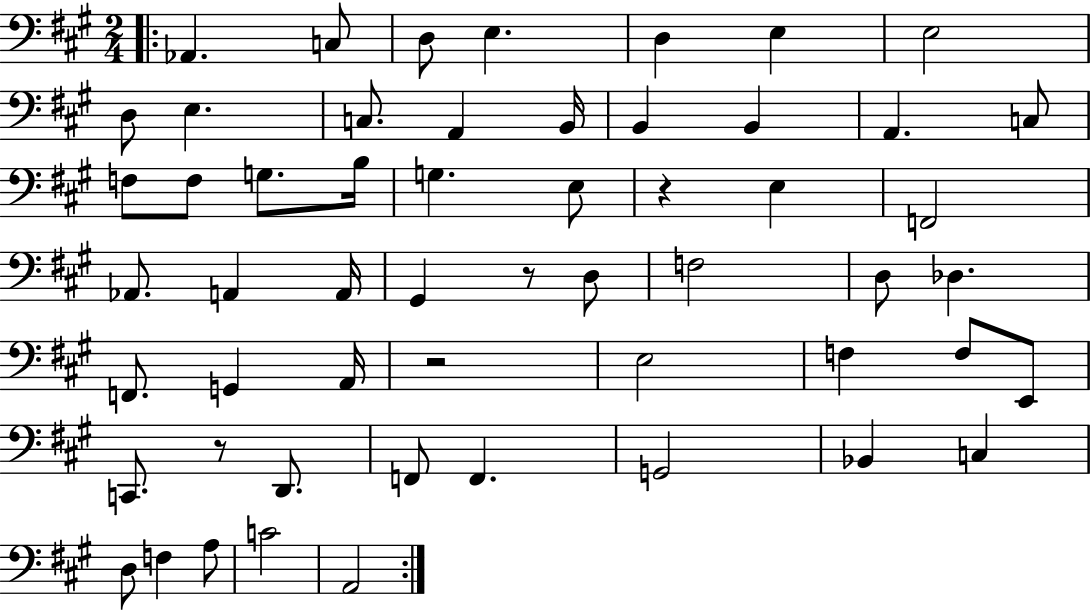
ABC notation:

X:1
T:
M:2/4
L:1/8
K:A clef=bass
|: _A,,3 =C, | D, E,3 | D,2 E,2 | E,4 |
D, E,3 | =C,3/2 A,,2 B,,/2 | B,,2 B,,2 | A,,3 =C, |
=F, =F, =G,3/2 B,/2 | =G,3 E, | z2 E,2 | =F,,4 |
_A,,3/2 =A,,2 =A,,/2 | G,,2 z D, | =F,4 | D, _D,3 |
=F,,3/2 =G,,2 A,,/2 | z4 | E,4 | =F,2 =F, E,, |
=C,,3/2 z D,,3/2 | =F,, =F,,3 | =G,,4 | _B,,2 =C,2 |
D, =F,2 A, | =C4 | A,,4 :|